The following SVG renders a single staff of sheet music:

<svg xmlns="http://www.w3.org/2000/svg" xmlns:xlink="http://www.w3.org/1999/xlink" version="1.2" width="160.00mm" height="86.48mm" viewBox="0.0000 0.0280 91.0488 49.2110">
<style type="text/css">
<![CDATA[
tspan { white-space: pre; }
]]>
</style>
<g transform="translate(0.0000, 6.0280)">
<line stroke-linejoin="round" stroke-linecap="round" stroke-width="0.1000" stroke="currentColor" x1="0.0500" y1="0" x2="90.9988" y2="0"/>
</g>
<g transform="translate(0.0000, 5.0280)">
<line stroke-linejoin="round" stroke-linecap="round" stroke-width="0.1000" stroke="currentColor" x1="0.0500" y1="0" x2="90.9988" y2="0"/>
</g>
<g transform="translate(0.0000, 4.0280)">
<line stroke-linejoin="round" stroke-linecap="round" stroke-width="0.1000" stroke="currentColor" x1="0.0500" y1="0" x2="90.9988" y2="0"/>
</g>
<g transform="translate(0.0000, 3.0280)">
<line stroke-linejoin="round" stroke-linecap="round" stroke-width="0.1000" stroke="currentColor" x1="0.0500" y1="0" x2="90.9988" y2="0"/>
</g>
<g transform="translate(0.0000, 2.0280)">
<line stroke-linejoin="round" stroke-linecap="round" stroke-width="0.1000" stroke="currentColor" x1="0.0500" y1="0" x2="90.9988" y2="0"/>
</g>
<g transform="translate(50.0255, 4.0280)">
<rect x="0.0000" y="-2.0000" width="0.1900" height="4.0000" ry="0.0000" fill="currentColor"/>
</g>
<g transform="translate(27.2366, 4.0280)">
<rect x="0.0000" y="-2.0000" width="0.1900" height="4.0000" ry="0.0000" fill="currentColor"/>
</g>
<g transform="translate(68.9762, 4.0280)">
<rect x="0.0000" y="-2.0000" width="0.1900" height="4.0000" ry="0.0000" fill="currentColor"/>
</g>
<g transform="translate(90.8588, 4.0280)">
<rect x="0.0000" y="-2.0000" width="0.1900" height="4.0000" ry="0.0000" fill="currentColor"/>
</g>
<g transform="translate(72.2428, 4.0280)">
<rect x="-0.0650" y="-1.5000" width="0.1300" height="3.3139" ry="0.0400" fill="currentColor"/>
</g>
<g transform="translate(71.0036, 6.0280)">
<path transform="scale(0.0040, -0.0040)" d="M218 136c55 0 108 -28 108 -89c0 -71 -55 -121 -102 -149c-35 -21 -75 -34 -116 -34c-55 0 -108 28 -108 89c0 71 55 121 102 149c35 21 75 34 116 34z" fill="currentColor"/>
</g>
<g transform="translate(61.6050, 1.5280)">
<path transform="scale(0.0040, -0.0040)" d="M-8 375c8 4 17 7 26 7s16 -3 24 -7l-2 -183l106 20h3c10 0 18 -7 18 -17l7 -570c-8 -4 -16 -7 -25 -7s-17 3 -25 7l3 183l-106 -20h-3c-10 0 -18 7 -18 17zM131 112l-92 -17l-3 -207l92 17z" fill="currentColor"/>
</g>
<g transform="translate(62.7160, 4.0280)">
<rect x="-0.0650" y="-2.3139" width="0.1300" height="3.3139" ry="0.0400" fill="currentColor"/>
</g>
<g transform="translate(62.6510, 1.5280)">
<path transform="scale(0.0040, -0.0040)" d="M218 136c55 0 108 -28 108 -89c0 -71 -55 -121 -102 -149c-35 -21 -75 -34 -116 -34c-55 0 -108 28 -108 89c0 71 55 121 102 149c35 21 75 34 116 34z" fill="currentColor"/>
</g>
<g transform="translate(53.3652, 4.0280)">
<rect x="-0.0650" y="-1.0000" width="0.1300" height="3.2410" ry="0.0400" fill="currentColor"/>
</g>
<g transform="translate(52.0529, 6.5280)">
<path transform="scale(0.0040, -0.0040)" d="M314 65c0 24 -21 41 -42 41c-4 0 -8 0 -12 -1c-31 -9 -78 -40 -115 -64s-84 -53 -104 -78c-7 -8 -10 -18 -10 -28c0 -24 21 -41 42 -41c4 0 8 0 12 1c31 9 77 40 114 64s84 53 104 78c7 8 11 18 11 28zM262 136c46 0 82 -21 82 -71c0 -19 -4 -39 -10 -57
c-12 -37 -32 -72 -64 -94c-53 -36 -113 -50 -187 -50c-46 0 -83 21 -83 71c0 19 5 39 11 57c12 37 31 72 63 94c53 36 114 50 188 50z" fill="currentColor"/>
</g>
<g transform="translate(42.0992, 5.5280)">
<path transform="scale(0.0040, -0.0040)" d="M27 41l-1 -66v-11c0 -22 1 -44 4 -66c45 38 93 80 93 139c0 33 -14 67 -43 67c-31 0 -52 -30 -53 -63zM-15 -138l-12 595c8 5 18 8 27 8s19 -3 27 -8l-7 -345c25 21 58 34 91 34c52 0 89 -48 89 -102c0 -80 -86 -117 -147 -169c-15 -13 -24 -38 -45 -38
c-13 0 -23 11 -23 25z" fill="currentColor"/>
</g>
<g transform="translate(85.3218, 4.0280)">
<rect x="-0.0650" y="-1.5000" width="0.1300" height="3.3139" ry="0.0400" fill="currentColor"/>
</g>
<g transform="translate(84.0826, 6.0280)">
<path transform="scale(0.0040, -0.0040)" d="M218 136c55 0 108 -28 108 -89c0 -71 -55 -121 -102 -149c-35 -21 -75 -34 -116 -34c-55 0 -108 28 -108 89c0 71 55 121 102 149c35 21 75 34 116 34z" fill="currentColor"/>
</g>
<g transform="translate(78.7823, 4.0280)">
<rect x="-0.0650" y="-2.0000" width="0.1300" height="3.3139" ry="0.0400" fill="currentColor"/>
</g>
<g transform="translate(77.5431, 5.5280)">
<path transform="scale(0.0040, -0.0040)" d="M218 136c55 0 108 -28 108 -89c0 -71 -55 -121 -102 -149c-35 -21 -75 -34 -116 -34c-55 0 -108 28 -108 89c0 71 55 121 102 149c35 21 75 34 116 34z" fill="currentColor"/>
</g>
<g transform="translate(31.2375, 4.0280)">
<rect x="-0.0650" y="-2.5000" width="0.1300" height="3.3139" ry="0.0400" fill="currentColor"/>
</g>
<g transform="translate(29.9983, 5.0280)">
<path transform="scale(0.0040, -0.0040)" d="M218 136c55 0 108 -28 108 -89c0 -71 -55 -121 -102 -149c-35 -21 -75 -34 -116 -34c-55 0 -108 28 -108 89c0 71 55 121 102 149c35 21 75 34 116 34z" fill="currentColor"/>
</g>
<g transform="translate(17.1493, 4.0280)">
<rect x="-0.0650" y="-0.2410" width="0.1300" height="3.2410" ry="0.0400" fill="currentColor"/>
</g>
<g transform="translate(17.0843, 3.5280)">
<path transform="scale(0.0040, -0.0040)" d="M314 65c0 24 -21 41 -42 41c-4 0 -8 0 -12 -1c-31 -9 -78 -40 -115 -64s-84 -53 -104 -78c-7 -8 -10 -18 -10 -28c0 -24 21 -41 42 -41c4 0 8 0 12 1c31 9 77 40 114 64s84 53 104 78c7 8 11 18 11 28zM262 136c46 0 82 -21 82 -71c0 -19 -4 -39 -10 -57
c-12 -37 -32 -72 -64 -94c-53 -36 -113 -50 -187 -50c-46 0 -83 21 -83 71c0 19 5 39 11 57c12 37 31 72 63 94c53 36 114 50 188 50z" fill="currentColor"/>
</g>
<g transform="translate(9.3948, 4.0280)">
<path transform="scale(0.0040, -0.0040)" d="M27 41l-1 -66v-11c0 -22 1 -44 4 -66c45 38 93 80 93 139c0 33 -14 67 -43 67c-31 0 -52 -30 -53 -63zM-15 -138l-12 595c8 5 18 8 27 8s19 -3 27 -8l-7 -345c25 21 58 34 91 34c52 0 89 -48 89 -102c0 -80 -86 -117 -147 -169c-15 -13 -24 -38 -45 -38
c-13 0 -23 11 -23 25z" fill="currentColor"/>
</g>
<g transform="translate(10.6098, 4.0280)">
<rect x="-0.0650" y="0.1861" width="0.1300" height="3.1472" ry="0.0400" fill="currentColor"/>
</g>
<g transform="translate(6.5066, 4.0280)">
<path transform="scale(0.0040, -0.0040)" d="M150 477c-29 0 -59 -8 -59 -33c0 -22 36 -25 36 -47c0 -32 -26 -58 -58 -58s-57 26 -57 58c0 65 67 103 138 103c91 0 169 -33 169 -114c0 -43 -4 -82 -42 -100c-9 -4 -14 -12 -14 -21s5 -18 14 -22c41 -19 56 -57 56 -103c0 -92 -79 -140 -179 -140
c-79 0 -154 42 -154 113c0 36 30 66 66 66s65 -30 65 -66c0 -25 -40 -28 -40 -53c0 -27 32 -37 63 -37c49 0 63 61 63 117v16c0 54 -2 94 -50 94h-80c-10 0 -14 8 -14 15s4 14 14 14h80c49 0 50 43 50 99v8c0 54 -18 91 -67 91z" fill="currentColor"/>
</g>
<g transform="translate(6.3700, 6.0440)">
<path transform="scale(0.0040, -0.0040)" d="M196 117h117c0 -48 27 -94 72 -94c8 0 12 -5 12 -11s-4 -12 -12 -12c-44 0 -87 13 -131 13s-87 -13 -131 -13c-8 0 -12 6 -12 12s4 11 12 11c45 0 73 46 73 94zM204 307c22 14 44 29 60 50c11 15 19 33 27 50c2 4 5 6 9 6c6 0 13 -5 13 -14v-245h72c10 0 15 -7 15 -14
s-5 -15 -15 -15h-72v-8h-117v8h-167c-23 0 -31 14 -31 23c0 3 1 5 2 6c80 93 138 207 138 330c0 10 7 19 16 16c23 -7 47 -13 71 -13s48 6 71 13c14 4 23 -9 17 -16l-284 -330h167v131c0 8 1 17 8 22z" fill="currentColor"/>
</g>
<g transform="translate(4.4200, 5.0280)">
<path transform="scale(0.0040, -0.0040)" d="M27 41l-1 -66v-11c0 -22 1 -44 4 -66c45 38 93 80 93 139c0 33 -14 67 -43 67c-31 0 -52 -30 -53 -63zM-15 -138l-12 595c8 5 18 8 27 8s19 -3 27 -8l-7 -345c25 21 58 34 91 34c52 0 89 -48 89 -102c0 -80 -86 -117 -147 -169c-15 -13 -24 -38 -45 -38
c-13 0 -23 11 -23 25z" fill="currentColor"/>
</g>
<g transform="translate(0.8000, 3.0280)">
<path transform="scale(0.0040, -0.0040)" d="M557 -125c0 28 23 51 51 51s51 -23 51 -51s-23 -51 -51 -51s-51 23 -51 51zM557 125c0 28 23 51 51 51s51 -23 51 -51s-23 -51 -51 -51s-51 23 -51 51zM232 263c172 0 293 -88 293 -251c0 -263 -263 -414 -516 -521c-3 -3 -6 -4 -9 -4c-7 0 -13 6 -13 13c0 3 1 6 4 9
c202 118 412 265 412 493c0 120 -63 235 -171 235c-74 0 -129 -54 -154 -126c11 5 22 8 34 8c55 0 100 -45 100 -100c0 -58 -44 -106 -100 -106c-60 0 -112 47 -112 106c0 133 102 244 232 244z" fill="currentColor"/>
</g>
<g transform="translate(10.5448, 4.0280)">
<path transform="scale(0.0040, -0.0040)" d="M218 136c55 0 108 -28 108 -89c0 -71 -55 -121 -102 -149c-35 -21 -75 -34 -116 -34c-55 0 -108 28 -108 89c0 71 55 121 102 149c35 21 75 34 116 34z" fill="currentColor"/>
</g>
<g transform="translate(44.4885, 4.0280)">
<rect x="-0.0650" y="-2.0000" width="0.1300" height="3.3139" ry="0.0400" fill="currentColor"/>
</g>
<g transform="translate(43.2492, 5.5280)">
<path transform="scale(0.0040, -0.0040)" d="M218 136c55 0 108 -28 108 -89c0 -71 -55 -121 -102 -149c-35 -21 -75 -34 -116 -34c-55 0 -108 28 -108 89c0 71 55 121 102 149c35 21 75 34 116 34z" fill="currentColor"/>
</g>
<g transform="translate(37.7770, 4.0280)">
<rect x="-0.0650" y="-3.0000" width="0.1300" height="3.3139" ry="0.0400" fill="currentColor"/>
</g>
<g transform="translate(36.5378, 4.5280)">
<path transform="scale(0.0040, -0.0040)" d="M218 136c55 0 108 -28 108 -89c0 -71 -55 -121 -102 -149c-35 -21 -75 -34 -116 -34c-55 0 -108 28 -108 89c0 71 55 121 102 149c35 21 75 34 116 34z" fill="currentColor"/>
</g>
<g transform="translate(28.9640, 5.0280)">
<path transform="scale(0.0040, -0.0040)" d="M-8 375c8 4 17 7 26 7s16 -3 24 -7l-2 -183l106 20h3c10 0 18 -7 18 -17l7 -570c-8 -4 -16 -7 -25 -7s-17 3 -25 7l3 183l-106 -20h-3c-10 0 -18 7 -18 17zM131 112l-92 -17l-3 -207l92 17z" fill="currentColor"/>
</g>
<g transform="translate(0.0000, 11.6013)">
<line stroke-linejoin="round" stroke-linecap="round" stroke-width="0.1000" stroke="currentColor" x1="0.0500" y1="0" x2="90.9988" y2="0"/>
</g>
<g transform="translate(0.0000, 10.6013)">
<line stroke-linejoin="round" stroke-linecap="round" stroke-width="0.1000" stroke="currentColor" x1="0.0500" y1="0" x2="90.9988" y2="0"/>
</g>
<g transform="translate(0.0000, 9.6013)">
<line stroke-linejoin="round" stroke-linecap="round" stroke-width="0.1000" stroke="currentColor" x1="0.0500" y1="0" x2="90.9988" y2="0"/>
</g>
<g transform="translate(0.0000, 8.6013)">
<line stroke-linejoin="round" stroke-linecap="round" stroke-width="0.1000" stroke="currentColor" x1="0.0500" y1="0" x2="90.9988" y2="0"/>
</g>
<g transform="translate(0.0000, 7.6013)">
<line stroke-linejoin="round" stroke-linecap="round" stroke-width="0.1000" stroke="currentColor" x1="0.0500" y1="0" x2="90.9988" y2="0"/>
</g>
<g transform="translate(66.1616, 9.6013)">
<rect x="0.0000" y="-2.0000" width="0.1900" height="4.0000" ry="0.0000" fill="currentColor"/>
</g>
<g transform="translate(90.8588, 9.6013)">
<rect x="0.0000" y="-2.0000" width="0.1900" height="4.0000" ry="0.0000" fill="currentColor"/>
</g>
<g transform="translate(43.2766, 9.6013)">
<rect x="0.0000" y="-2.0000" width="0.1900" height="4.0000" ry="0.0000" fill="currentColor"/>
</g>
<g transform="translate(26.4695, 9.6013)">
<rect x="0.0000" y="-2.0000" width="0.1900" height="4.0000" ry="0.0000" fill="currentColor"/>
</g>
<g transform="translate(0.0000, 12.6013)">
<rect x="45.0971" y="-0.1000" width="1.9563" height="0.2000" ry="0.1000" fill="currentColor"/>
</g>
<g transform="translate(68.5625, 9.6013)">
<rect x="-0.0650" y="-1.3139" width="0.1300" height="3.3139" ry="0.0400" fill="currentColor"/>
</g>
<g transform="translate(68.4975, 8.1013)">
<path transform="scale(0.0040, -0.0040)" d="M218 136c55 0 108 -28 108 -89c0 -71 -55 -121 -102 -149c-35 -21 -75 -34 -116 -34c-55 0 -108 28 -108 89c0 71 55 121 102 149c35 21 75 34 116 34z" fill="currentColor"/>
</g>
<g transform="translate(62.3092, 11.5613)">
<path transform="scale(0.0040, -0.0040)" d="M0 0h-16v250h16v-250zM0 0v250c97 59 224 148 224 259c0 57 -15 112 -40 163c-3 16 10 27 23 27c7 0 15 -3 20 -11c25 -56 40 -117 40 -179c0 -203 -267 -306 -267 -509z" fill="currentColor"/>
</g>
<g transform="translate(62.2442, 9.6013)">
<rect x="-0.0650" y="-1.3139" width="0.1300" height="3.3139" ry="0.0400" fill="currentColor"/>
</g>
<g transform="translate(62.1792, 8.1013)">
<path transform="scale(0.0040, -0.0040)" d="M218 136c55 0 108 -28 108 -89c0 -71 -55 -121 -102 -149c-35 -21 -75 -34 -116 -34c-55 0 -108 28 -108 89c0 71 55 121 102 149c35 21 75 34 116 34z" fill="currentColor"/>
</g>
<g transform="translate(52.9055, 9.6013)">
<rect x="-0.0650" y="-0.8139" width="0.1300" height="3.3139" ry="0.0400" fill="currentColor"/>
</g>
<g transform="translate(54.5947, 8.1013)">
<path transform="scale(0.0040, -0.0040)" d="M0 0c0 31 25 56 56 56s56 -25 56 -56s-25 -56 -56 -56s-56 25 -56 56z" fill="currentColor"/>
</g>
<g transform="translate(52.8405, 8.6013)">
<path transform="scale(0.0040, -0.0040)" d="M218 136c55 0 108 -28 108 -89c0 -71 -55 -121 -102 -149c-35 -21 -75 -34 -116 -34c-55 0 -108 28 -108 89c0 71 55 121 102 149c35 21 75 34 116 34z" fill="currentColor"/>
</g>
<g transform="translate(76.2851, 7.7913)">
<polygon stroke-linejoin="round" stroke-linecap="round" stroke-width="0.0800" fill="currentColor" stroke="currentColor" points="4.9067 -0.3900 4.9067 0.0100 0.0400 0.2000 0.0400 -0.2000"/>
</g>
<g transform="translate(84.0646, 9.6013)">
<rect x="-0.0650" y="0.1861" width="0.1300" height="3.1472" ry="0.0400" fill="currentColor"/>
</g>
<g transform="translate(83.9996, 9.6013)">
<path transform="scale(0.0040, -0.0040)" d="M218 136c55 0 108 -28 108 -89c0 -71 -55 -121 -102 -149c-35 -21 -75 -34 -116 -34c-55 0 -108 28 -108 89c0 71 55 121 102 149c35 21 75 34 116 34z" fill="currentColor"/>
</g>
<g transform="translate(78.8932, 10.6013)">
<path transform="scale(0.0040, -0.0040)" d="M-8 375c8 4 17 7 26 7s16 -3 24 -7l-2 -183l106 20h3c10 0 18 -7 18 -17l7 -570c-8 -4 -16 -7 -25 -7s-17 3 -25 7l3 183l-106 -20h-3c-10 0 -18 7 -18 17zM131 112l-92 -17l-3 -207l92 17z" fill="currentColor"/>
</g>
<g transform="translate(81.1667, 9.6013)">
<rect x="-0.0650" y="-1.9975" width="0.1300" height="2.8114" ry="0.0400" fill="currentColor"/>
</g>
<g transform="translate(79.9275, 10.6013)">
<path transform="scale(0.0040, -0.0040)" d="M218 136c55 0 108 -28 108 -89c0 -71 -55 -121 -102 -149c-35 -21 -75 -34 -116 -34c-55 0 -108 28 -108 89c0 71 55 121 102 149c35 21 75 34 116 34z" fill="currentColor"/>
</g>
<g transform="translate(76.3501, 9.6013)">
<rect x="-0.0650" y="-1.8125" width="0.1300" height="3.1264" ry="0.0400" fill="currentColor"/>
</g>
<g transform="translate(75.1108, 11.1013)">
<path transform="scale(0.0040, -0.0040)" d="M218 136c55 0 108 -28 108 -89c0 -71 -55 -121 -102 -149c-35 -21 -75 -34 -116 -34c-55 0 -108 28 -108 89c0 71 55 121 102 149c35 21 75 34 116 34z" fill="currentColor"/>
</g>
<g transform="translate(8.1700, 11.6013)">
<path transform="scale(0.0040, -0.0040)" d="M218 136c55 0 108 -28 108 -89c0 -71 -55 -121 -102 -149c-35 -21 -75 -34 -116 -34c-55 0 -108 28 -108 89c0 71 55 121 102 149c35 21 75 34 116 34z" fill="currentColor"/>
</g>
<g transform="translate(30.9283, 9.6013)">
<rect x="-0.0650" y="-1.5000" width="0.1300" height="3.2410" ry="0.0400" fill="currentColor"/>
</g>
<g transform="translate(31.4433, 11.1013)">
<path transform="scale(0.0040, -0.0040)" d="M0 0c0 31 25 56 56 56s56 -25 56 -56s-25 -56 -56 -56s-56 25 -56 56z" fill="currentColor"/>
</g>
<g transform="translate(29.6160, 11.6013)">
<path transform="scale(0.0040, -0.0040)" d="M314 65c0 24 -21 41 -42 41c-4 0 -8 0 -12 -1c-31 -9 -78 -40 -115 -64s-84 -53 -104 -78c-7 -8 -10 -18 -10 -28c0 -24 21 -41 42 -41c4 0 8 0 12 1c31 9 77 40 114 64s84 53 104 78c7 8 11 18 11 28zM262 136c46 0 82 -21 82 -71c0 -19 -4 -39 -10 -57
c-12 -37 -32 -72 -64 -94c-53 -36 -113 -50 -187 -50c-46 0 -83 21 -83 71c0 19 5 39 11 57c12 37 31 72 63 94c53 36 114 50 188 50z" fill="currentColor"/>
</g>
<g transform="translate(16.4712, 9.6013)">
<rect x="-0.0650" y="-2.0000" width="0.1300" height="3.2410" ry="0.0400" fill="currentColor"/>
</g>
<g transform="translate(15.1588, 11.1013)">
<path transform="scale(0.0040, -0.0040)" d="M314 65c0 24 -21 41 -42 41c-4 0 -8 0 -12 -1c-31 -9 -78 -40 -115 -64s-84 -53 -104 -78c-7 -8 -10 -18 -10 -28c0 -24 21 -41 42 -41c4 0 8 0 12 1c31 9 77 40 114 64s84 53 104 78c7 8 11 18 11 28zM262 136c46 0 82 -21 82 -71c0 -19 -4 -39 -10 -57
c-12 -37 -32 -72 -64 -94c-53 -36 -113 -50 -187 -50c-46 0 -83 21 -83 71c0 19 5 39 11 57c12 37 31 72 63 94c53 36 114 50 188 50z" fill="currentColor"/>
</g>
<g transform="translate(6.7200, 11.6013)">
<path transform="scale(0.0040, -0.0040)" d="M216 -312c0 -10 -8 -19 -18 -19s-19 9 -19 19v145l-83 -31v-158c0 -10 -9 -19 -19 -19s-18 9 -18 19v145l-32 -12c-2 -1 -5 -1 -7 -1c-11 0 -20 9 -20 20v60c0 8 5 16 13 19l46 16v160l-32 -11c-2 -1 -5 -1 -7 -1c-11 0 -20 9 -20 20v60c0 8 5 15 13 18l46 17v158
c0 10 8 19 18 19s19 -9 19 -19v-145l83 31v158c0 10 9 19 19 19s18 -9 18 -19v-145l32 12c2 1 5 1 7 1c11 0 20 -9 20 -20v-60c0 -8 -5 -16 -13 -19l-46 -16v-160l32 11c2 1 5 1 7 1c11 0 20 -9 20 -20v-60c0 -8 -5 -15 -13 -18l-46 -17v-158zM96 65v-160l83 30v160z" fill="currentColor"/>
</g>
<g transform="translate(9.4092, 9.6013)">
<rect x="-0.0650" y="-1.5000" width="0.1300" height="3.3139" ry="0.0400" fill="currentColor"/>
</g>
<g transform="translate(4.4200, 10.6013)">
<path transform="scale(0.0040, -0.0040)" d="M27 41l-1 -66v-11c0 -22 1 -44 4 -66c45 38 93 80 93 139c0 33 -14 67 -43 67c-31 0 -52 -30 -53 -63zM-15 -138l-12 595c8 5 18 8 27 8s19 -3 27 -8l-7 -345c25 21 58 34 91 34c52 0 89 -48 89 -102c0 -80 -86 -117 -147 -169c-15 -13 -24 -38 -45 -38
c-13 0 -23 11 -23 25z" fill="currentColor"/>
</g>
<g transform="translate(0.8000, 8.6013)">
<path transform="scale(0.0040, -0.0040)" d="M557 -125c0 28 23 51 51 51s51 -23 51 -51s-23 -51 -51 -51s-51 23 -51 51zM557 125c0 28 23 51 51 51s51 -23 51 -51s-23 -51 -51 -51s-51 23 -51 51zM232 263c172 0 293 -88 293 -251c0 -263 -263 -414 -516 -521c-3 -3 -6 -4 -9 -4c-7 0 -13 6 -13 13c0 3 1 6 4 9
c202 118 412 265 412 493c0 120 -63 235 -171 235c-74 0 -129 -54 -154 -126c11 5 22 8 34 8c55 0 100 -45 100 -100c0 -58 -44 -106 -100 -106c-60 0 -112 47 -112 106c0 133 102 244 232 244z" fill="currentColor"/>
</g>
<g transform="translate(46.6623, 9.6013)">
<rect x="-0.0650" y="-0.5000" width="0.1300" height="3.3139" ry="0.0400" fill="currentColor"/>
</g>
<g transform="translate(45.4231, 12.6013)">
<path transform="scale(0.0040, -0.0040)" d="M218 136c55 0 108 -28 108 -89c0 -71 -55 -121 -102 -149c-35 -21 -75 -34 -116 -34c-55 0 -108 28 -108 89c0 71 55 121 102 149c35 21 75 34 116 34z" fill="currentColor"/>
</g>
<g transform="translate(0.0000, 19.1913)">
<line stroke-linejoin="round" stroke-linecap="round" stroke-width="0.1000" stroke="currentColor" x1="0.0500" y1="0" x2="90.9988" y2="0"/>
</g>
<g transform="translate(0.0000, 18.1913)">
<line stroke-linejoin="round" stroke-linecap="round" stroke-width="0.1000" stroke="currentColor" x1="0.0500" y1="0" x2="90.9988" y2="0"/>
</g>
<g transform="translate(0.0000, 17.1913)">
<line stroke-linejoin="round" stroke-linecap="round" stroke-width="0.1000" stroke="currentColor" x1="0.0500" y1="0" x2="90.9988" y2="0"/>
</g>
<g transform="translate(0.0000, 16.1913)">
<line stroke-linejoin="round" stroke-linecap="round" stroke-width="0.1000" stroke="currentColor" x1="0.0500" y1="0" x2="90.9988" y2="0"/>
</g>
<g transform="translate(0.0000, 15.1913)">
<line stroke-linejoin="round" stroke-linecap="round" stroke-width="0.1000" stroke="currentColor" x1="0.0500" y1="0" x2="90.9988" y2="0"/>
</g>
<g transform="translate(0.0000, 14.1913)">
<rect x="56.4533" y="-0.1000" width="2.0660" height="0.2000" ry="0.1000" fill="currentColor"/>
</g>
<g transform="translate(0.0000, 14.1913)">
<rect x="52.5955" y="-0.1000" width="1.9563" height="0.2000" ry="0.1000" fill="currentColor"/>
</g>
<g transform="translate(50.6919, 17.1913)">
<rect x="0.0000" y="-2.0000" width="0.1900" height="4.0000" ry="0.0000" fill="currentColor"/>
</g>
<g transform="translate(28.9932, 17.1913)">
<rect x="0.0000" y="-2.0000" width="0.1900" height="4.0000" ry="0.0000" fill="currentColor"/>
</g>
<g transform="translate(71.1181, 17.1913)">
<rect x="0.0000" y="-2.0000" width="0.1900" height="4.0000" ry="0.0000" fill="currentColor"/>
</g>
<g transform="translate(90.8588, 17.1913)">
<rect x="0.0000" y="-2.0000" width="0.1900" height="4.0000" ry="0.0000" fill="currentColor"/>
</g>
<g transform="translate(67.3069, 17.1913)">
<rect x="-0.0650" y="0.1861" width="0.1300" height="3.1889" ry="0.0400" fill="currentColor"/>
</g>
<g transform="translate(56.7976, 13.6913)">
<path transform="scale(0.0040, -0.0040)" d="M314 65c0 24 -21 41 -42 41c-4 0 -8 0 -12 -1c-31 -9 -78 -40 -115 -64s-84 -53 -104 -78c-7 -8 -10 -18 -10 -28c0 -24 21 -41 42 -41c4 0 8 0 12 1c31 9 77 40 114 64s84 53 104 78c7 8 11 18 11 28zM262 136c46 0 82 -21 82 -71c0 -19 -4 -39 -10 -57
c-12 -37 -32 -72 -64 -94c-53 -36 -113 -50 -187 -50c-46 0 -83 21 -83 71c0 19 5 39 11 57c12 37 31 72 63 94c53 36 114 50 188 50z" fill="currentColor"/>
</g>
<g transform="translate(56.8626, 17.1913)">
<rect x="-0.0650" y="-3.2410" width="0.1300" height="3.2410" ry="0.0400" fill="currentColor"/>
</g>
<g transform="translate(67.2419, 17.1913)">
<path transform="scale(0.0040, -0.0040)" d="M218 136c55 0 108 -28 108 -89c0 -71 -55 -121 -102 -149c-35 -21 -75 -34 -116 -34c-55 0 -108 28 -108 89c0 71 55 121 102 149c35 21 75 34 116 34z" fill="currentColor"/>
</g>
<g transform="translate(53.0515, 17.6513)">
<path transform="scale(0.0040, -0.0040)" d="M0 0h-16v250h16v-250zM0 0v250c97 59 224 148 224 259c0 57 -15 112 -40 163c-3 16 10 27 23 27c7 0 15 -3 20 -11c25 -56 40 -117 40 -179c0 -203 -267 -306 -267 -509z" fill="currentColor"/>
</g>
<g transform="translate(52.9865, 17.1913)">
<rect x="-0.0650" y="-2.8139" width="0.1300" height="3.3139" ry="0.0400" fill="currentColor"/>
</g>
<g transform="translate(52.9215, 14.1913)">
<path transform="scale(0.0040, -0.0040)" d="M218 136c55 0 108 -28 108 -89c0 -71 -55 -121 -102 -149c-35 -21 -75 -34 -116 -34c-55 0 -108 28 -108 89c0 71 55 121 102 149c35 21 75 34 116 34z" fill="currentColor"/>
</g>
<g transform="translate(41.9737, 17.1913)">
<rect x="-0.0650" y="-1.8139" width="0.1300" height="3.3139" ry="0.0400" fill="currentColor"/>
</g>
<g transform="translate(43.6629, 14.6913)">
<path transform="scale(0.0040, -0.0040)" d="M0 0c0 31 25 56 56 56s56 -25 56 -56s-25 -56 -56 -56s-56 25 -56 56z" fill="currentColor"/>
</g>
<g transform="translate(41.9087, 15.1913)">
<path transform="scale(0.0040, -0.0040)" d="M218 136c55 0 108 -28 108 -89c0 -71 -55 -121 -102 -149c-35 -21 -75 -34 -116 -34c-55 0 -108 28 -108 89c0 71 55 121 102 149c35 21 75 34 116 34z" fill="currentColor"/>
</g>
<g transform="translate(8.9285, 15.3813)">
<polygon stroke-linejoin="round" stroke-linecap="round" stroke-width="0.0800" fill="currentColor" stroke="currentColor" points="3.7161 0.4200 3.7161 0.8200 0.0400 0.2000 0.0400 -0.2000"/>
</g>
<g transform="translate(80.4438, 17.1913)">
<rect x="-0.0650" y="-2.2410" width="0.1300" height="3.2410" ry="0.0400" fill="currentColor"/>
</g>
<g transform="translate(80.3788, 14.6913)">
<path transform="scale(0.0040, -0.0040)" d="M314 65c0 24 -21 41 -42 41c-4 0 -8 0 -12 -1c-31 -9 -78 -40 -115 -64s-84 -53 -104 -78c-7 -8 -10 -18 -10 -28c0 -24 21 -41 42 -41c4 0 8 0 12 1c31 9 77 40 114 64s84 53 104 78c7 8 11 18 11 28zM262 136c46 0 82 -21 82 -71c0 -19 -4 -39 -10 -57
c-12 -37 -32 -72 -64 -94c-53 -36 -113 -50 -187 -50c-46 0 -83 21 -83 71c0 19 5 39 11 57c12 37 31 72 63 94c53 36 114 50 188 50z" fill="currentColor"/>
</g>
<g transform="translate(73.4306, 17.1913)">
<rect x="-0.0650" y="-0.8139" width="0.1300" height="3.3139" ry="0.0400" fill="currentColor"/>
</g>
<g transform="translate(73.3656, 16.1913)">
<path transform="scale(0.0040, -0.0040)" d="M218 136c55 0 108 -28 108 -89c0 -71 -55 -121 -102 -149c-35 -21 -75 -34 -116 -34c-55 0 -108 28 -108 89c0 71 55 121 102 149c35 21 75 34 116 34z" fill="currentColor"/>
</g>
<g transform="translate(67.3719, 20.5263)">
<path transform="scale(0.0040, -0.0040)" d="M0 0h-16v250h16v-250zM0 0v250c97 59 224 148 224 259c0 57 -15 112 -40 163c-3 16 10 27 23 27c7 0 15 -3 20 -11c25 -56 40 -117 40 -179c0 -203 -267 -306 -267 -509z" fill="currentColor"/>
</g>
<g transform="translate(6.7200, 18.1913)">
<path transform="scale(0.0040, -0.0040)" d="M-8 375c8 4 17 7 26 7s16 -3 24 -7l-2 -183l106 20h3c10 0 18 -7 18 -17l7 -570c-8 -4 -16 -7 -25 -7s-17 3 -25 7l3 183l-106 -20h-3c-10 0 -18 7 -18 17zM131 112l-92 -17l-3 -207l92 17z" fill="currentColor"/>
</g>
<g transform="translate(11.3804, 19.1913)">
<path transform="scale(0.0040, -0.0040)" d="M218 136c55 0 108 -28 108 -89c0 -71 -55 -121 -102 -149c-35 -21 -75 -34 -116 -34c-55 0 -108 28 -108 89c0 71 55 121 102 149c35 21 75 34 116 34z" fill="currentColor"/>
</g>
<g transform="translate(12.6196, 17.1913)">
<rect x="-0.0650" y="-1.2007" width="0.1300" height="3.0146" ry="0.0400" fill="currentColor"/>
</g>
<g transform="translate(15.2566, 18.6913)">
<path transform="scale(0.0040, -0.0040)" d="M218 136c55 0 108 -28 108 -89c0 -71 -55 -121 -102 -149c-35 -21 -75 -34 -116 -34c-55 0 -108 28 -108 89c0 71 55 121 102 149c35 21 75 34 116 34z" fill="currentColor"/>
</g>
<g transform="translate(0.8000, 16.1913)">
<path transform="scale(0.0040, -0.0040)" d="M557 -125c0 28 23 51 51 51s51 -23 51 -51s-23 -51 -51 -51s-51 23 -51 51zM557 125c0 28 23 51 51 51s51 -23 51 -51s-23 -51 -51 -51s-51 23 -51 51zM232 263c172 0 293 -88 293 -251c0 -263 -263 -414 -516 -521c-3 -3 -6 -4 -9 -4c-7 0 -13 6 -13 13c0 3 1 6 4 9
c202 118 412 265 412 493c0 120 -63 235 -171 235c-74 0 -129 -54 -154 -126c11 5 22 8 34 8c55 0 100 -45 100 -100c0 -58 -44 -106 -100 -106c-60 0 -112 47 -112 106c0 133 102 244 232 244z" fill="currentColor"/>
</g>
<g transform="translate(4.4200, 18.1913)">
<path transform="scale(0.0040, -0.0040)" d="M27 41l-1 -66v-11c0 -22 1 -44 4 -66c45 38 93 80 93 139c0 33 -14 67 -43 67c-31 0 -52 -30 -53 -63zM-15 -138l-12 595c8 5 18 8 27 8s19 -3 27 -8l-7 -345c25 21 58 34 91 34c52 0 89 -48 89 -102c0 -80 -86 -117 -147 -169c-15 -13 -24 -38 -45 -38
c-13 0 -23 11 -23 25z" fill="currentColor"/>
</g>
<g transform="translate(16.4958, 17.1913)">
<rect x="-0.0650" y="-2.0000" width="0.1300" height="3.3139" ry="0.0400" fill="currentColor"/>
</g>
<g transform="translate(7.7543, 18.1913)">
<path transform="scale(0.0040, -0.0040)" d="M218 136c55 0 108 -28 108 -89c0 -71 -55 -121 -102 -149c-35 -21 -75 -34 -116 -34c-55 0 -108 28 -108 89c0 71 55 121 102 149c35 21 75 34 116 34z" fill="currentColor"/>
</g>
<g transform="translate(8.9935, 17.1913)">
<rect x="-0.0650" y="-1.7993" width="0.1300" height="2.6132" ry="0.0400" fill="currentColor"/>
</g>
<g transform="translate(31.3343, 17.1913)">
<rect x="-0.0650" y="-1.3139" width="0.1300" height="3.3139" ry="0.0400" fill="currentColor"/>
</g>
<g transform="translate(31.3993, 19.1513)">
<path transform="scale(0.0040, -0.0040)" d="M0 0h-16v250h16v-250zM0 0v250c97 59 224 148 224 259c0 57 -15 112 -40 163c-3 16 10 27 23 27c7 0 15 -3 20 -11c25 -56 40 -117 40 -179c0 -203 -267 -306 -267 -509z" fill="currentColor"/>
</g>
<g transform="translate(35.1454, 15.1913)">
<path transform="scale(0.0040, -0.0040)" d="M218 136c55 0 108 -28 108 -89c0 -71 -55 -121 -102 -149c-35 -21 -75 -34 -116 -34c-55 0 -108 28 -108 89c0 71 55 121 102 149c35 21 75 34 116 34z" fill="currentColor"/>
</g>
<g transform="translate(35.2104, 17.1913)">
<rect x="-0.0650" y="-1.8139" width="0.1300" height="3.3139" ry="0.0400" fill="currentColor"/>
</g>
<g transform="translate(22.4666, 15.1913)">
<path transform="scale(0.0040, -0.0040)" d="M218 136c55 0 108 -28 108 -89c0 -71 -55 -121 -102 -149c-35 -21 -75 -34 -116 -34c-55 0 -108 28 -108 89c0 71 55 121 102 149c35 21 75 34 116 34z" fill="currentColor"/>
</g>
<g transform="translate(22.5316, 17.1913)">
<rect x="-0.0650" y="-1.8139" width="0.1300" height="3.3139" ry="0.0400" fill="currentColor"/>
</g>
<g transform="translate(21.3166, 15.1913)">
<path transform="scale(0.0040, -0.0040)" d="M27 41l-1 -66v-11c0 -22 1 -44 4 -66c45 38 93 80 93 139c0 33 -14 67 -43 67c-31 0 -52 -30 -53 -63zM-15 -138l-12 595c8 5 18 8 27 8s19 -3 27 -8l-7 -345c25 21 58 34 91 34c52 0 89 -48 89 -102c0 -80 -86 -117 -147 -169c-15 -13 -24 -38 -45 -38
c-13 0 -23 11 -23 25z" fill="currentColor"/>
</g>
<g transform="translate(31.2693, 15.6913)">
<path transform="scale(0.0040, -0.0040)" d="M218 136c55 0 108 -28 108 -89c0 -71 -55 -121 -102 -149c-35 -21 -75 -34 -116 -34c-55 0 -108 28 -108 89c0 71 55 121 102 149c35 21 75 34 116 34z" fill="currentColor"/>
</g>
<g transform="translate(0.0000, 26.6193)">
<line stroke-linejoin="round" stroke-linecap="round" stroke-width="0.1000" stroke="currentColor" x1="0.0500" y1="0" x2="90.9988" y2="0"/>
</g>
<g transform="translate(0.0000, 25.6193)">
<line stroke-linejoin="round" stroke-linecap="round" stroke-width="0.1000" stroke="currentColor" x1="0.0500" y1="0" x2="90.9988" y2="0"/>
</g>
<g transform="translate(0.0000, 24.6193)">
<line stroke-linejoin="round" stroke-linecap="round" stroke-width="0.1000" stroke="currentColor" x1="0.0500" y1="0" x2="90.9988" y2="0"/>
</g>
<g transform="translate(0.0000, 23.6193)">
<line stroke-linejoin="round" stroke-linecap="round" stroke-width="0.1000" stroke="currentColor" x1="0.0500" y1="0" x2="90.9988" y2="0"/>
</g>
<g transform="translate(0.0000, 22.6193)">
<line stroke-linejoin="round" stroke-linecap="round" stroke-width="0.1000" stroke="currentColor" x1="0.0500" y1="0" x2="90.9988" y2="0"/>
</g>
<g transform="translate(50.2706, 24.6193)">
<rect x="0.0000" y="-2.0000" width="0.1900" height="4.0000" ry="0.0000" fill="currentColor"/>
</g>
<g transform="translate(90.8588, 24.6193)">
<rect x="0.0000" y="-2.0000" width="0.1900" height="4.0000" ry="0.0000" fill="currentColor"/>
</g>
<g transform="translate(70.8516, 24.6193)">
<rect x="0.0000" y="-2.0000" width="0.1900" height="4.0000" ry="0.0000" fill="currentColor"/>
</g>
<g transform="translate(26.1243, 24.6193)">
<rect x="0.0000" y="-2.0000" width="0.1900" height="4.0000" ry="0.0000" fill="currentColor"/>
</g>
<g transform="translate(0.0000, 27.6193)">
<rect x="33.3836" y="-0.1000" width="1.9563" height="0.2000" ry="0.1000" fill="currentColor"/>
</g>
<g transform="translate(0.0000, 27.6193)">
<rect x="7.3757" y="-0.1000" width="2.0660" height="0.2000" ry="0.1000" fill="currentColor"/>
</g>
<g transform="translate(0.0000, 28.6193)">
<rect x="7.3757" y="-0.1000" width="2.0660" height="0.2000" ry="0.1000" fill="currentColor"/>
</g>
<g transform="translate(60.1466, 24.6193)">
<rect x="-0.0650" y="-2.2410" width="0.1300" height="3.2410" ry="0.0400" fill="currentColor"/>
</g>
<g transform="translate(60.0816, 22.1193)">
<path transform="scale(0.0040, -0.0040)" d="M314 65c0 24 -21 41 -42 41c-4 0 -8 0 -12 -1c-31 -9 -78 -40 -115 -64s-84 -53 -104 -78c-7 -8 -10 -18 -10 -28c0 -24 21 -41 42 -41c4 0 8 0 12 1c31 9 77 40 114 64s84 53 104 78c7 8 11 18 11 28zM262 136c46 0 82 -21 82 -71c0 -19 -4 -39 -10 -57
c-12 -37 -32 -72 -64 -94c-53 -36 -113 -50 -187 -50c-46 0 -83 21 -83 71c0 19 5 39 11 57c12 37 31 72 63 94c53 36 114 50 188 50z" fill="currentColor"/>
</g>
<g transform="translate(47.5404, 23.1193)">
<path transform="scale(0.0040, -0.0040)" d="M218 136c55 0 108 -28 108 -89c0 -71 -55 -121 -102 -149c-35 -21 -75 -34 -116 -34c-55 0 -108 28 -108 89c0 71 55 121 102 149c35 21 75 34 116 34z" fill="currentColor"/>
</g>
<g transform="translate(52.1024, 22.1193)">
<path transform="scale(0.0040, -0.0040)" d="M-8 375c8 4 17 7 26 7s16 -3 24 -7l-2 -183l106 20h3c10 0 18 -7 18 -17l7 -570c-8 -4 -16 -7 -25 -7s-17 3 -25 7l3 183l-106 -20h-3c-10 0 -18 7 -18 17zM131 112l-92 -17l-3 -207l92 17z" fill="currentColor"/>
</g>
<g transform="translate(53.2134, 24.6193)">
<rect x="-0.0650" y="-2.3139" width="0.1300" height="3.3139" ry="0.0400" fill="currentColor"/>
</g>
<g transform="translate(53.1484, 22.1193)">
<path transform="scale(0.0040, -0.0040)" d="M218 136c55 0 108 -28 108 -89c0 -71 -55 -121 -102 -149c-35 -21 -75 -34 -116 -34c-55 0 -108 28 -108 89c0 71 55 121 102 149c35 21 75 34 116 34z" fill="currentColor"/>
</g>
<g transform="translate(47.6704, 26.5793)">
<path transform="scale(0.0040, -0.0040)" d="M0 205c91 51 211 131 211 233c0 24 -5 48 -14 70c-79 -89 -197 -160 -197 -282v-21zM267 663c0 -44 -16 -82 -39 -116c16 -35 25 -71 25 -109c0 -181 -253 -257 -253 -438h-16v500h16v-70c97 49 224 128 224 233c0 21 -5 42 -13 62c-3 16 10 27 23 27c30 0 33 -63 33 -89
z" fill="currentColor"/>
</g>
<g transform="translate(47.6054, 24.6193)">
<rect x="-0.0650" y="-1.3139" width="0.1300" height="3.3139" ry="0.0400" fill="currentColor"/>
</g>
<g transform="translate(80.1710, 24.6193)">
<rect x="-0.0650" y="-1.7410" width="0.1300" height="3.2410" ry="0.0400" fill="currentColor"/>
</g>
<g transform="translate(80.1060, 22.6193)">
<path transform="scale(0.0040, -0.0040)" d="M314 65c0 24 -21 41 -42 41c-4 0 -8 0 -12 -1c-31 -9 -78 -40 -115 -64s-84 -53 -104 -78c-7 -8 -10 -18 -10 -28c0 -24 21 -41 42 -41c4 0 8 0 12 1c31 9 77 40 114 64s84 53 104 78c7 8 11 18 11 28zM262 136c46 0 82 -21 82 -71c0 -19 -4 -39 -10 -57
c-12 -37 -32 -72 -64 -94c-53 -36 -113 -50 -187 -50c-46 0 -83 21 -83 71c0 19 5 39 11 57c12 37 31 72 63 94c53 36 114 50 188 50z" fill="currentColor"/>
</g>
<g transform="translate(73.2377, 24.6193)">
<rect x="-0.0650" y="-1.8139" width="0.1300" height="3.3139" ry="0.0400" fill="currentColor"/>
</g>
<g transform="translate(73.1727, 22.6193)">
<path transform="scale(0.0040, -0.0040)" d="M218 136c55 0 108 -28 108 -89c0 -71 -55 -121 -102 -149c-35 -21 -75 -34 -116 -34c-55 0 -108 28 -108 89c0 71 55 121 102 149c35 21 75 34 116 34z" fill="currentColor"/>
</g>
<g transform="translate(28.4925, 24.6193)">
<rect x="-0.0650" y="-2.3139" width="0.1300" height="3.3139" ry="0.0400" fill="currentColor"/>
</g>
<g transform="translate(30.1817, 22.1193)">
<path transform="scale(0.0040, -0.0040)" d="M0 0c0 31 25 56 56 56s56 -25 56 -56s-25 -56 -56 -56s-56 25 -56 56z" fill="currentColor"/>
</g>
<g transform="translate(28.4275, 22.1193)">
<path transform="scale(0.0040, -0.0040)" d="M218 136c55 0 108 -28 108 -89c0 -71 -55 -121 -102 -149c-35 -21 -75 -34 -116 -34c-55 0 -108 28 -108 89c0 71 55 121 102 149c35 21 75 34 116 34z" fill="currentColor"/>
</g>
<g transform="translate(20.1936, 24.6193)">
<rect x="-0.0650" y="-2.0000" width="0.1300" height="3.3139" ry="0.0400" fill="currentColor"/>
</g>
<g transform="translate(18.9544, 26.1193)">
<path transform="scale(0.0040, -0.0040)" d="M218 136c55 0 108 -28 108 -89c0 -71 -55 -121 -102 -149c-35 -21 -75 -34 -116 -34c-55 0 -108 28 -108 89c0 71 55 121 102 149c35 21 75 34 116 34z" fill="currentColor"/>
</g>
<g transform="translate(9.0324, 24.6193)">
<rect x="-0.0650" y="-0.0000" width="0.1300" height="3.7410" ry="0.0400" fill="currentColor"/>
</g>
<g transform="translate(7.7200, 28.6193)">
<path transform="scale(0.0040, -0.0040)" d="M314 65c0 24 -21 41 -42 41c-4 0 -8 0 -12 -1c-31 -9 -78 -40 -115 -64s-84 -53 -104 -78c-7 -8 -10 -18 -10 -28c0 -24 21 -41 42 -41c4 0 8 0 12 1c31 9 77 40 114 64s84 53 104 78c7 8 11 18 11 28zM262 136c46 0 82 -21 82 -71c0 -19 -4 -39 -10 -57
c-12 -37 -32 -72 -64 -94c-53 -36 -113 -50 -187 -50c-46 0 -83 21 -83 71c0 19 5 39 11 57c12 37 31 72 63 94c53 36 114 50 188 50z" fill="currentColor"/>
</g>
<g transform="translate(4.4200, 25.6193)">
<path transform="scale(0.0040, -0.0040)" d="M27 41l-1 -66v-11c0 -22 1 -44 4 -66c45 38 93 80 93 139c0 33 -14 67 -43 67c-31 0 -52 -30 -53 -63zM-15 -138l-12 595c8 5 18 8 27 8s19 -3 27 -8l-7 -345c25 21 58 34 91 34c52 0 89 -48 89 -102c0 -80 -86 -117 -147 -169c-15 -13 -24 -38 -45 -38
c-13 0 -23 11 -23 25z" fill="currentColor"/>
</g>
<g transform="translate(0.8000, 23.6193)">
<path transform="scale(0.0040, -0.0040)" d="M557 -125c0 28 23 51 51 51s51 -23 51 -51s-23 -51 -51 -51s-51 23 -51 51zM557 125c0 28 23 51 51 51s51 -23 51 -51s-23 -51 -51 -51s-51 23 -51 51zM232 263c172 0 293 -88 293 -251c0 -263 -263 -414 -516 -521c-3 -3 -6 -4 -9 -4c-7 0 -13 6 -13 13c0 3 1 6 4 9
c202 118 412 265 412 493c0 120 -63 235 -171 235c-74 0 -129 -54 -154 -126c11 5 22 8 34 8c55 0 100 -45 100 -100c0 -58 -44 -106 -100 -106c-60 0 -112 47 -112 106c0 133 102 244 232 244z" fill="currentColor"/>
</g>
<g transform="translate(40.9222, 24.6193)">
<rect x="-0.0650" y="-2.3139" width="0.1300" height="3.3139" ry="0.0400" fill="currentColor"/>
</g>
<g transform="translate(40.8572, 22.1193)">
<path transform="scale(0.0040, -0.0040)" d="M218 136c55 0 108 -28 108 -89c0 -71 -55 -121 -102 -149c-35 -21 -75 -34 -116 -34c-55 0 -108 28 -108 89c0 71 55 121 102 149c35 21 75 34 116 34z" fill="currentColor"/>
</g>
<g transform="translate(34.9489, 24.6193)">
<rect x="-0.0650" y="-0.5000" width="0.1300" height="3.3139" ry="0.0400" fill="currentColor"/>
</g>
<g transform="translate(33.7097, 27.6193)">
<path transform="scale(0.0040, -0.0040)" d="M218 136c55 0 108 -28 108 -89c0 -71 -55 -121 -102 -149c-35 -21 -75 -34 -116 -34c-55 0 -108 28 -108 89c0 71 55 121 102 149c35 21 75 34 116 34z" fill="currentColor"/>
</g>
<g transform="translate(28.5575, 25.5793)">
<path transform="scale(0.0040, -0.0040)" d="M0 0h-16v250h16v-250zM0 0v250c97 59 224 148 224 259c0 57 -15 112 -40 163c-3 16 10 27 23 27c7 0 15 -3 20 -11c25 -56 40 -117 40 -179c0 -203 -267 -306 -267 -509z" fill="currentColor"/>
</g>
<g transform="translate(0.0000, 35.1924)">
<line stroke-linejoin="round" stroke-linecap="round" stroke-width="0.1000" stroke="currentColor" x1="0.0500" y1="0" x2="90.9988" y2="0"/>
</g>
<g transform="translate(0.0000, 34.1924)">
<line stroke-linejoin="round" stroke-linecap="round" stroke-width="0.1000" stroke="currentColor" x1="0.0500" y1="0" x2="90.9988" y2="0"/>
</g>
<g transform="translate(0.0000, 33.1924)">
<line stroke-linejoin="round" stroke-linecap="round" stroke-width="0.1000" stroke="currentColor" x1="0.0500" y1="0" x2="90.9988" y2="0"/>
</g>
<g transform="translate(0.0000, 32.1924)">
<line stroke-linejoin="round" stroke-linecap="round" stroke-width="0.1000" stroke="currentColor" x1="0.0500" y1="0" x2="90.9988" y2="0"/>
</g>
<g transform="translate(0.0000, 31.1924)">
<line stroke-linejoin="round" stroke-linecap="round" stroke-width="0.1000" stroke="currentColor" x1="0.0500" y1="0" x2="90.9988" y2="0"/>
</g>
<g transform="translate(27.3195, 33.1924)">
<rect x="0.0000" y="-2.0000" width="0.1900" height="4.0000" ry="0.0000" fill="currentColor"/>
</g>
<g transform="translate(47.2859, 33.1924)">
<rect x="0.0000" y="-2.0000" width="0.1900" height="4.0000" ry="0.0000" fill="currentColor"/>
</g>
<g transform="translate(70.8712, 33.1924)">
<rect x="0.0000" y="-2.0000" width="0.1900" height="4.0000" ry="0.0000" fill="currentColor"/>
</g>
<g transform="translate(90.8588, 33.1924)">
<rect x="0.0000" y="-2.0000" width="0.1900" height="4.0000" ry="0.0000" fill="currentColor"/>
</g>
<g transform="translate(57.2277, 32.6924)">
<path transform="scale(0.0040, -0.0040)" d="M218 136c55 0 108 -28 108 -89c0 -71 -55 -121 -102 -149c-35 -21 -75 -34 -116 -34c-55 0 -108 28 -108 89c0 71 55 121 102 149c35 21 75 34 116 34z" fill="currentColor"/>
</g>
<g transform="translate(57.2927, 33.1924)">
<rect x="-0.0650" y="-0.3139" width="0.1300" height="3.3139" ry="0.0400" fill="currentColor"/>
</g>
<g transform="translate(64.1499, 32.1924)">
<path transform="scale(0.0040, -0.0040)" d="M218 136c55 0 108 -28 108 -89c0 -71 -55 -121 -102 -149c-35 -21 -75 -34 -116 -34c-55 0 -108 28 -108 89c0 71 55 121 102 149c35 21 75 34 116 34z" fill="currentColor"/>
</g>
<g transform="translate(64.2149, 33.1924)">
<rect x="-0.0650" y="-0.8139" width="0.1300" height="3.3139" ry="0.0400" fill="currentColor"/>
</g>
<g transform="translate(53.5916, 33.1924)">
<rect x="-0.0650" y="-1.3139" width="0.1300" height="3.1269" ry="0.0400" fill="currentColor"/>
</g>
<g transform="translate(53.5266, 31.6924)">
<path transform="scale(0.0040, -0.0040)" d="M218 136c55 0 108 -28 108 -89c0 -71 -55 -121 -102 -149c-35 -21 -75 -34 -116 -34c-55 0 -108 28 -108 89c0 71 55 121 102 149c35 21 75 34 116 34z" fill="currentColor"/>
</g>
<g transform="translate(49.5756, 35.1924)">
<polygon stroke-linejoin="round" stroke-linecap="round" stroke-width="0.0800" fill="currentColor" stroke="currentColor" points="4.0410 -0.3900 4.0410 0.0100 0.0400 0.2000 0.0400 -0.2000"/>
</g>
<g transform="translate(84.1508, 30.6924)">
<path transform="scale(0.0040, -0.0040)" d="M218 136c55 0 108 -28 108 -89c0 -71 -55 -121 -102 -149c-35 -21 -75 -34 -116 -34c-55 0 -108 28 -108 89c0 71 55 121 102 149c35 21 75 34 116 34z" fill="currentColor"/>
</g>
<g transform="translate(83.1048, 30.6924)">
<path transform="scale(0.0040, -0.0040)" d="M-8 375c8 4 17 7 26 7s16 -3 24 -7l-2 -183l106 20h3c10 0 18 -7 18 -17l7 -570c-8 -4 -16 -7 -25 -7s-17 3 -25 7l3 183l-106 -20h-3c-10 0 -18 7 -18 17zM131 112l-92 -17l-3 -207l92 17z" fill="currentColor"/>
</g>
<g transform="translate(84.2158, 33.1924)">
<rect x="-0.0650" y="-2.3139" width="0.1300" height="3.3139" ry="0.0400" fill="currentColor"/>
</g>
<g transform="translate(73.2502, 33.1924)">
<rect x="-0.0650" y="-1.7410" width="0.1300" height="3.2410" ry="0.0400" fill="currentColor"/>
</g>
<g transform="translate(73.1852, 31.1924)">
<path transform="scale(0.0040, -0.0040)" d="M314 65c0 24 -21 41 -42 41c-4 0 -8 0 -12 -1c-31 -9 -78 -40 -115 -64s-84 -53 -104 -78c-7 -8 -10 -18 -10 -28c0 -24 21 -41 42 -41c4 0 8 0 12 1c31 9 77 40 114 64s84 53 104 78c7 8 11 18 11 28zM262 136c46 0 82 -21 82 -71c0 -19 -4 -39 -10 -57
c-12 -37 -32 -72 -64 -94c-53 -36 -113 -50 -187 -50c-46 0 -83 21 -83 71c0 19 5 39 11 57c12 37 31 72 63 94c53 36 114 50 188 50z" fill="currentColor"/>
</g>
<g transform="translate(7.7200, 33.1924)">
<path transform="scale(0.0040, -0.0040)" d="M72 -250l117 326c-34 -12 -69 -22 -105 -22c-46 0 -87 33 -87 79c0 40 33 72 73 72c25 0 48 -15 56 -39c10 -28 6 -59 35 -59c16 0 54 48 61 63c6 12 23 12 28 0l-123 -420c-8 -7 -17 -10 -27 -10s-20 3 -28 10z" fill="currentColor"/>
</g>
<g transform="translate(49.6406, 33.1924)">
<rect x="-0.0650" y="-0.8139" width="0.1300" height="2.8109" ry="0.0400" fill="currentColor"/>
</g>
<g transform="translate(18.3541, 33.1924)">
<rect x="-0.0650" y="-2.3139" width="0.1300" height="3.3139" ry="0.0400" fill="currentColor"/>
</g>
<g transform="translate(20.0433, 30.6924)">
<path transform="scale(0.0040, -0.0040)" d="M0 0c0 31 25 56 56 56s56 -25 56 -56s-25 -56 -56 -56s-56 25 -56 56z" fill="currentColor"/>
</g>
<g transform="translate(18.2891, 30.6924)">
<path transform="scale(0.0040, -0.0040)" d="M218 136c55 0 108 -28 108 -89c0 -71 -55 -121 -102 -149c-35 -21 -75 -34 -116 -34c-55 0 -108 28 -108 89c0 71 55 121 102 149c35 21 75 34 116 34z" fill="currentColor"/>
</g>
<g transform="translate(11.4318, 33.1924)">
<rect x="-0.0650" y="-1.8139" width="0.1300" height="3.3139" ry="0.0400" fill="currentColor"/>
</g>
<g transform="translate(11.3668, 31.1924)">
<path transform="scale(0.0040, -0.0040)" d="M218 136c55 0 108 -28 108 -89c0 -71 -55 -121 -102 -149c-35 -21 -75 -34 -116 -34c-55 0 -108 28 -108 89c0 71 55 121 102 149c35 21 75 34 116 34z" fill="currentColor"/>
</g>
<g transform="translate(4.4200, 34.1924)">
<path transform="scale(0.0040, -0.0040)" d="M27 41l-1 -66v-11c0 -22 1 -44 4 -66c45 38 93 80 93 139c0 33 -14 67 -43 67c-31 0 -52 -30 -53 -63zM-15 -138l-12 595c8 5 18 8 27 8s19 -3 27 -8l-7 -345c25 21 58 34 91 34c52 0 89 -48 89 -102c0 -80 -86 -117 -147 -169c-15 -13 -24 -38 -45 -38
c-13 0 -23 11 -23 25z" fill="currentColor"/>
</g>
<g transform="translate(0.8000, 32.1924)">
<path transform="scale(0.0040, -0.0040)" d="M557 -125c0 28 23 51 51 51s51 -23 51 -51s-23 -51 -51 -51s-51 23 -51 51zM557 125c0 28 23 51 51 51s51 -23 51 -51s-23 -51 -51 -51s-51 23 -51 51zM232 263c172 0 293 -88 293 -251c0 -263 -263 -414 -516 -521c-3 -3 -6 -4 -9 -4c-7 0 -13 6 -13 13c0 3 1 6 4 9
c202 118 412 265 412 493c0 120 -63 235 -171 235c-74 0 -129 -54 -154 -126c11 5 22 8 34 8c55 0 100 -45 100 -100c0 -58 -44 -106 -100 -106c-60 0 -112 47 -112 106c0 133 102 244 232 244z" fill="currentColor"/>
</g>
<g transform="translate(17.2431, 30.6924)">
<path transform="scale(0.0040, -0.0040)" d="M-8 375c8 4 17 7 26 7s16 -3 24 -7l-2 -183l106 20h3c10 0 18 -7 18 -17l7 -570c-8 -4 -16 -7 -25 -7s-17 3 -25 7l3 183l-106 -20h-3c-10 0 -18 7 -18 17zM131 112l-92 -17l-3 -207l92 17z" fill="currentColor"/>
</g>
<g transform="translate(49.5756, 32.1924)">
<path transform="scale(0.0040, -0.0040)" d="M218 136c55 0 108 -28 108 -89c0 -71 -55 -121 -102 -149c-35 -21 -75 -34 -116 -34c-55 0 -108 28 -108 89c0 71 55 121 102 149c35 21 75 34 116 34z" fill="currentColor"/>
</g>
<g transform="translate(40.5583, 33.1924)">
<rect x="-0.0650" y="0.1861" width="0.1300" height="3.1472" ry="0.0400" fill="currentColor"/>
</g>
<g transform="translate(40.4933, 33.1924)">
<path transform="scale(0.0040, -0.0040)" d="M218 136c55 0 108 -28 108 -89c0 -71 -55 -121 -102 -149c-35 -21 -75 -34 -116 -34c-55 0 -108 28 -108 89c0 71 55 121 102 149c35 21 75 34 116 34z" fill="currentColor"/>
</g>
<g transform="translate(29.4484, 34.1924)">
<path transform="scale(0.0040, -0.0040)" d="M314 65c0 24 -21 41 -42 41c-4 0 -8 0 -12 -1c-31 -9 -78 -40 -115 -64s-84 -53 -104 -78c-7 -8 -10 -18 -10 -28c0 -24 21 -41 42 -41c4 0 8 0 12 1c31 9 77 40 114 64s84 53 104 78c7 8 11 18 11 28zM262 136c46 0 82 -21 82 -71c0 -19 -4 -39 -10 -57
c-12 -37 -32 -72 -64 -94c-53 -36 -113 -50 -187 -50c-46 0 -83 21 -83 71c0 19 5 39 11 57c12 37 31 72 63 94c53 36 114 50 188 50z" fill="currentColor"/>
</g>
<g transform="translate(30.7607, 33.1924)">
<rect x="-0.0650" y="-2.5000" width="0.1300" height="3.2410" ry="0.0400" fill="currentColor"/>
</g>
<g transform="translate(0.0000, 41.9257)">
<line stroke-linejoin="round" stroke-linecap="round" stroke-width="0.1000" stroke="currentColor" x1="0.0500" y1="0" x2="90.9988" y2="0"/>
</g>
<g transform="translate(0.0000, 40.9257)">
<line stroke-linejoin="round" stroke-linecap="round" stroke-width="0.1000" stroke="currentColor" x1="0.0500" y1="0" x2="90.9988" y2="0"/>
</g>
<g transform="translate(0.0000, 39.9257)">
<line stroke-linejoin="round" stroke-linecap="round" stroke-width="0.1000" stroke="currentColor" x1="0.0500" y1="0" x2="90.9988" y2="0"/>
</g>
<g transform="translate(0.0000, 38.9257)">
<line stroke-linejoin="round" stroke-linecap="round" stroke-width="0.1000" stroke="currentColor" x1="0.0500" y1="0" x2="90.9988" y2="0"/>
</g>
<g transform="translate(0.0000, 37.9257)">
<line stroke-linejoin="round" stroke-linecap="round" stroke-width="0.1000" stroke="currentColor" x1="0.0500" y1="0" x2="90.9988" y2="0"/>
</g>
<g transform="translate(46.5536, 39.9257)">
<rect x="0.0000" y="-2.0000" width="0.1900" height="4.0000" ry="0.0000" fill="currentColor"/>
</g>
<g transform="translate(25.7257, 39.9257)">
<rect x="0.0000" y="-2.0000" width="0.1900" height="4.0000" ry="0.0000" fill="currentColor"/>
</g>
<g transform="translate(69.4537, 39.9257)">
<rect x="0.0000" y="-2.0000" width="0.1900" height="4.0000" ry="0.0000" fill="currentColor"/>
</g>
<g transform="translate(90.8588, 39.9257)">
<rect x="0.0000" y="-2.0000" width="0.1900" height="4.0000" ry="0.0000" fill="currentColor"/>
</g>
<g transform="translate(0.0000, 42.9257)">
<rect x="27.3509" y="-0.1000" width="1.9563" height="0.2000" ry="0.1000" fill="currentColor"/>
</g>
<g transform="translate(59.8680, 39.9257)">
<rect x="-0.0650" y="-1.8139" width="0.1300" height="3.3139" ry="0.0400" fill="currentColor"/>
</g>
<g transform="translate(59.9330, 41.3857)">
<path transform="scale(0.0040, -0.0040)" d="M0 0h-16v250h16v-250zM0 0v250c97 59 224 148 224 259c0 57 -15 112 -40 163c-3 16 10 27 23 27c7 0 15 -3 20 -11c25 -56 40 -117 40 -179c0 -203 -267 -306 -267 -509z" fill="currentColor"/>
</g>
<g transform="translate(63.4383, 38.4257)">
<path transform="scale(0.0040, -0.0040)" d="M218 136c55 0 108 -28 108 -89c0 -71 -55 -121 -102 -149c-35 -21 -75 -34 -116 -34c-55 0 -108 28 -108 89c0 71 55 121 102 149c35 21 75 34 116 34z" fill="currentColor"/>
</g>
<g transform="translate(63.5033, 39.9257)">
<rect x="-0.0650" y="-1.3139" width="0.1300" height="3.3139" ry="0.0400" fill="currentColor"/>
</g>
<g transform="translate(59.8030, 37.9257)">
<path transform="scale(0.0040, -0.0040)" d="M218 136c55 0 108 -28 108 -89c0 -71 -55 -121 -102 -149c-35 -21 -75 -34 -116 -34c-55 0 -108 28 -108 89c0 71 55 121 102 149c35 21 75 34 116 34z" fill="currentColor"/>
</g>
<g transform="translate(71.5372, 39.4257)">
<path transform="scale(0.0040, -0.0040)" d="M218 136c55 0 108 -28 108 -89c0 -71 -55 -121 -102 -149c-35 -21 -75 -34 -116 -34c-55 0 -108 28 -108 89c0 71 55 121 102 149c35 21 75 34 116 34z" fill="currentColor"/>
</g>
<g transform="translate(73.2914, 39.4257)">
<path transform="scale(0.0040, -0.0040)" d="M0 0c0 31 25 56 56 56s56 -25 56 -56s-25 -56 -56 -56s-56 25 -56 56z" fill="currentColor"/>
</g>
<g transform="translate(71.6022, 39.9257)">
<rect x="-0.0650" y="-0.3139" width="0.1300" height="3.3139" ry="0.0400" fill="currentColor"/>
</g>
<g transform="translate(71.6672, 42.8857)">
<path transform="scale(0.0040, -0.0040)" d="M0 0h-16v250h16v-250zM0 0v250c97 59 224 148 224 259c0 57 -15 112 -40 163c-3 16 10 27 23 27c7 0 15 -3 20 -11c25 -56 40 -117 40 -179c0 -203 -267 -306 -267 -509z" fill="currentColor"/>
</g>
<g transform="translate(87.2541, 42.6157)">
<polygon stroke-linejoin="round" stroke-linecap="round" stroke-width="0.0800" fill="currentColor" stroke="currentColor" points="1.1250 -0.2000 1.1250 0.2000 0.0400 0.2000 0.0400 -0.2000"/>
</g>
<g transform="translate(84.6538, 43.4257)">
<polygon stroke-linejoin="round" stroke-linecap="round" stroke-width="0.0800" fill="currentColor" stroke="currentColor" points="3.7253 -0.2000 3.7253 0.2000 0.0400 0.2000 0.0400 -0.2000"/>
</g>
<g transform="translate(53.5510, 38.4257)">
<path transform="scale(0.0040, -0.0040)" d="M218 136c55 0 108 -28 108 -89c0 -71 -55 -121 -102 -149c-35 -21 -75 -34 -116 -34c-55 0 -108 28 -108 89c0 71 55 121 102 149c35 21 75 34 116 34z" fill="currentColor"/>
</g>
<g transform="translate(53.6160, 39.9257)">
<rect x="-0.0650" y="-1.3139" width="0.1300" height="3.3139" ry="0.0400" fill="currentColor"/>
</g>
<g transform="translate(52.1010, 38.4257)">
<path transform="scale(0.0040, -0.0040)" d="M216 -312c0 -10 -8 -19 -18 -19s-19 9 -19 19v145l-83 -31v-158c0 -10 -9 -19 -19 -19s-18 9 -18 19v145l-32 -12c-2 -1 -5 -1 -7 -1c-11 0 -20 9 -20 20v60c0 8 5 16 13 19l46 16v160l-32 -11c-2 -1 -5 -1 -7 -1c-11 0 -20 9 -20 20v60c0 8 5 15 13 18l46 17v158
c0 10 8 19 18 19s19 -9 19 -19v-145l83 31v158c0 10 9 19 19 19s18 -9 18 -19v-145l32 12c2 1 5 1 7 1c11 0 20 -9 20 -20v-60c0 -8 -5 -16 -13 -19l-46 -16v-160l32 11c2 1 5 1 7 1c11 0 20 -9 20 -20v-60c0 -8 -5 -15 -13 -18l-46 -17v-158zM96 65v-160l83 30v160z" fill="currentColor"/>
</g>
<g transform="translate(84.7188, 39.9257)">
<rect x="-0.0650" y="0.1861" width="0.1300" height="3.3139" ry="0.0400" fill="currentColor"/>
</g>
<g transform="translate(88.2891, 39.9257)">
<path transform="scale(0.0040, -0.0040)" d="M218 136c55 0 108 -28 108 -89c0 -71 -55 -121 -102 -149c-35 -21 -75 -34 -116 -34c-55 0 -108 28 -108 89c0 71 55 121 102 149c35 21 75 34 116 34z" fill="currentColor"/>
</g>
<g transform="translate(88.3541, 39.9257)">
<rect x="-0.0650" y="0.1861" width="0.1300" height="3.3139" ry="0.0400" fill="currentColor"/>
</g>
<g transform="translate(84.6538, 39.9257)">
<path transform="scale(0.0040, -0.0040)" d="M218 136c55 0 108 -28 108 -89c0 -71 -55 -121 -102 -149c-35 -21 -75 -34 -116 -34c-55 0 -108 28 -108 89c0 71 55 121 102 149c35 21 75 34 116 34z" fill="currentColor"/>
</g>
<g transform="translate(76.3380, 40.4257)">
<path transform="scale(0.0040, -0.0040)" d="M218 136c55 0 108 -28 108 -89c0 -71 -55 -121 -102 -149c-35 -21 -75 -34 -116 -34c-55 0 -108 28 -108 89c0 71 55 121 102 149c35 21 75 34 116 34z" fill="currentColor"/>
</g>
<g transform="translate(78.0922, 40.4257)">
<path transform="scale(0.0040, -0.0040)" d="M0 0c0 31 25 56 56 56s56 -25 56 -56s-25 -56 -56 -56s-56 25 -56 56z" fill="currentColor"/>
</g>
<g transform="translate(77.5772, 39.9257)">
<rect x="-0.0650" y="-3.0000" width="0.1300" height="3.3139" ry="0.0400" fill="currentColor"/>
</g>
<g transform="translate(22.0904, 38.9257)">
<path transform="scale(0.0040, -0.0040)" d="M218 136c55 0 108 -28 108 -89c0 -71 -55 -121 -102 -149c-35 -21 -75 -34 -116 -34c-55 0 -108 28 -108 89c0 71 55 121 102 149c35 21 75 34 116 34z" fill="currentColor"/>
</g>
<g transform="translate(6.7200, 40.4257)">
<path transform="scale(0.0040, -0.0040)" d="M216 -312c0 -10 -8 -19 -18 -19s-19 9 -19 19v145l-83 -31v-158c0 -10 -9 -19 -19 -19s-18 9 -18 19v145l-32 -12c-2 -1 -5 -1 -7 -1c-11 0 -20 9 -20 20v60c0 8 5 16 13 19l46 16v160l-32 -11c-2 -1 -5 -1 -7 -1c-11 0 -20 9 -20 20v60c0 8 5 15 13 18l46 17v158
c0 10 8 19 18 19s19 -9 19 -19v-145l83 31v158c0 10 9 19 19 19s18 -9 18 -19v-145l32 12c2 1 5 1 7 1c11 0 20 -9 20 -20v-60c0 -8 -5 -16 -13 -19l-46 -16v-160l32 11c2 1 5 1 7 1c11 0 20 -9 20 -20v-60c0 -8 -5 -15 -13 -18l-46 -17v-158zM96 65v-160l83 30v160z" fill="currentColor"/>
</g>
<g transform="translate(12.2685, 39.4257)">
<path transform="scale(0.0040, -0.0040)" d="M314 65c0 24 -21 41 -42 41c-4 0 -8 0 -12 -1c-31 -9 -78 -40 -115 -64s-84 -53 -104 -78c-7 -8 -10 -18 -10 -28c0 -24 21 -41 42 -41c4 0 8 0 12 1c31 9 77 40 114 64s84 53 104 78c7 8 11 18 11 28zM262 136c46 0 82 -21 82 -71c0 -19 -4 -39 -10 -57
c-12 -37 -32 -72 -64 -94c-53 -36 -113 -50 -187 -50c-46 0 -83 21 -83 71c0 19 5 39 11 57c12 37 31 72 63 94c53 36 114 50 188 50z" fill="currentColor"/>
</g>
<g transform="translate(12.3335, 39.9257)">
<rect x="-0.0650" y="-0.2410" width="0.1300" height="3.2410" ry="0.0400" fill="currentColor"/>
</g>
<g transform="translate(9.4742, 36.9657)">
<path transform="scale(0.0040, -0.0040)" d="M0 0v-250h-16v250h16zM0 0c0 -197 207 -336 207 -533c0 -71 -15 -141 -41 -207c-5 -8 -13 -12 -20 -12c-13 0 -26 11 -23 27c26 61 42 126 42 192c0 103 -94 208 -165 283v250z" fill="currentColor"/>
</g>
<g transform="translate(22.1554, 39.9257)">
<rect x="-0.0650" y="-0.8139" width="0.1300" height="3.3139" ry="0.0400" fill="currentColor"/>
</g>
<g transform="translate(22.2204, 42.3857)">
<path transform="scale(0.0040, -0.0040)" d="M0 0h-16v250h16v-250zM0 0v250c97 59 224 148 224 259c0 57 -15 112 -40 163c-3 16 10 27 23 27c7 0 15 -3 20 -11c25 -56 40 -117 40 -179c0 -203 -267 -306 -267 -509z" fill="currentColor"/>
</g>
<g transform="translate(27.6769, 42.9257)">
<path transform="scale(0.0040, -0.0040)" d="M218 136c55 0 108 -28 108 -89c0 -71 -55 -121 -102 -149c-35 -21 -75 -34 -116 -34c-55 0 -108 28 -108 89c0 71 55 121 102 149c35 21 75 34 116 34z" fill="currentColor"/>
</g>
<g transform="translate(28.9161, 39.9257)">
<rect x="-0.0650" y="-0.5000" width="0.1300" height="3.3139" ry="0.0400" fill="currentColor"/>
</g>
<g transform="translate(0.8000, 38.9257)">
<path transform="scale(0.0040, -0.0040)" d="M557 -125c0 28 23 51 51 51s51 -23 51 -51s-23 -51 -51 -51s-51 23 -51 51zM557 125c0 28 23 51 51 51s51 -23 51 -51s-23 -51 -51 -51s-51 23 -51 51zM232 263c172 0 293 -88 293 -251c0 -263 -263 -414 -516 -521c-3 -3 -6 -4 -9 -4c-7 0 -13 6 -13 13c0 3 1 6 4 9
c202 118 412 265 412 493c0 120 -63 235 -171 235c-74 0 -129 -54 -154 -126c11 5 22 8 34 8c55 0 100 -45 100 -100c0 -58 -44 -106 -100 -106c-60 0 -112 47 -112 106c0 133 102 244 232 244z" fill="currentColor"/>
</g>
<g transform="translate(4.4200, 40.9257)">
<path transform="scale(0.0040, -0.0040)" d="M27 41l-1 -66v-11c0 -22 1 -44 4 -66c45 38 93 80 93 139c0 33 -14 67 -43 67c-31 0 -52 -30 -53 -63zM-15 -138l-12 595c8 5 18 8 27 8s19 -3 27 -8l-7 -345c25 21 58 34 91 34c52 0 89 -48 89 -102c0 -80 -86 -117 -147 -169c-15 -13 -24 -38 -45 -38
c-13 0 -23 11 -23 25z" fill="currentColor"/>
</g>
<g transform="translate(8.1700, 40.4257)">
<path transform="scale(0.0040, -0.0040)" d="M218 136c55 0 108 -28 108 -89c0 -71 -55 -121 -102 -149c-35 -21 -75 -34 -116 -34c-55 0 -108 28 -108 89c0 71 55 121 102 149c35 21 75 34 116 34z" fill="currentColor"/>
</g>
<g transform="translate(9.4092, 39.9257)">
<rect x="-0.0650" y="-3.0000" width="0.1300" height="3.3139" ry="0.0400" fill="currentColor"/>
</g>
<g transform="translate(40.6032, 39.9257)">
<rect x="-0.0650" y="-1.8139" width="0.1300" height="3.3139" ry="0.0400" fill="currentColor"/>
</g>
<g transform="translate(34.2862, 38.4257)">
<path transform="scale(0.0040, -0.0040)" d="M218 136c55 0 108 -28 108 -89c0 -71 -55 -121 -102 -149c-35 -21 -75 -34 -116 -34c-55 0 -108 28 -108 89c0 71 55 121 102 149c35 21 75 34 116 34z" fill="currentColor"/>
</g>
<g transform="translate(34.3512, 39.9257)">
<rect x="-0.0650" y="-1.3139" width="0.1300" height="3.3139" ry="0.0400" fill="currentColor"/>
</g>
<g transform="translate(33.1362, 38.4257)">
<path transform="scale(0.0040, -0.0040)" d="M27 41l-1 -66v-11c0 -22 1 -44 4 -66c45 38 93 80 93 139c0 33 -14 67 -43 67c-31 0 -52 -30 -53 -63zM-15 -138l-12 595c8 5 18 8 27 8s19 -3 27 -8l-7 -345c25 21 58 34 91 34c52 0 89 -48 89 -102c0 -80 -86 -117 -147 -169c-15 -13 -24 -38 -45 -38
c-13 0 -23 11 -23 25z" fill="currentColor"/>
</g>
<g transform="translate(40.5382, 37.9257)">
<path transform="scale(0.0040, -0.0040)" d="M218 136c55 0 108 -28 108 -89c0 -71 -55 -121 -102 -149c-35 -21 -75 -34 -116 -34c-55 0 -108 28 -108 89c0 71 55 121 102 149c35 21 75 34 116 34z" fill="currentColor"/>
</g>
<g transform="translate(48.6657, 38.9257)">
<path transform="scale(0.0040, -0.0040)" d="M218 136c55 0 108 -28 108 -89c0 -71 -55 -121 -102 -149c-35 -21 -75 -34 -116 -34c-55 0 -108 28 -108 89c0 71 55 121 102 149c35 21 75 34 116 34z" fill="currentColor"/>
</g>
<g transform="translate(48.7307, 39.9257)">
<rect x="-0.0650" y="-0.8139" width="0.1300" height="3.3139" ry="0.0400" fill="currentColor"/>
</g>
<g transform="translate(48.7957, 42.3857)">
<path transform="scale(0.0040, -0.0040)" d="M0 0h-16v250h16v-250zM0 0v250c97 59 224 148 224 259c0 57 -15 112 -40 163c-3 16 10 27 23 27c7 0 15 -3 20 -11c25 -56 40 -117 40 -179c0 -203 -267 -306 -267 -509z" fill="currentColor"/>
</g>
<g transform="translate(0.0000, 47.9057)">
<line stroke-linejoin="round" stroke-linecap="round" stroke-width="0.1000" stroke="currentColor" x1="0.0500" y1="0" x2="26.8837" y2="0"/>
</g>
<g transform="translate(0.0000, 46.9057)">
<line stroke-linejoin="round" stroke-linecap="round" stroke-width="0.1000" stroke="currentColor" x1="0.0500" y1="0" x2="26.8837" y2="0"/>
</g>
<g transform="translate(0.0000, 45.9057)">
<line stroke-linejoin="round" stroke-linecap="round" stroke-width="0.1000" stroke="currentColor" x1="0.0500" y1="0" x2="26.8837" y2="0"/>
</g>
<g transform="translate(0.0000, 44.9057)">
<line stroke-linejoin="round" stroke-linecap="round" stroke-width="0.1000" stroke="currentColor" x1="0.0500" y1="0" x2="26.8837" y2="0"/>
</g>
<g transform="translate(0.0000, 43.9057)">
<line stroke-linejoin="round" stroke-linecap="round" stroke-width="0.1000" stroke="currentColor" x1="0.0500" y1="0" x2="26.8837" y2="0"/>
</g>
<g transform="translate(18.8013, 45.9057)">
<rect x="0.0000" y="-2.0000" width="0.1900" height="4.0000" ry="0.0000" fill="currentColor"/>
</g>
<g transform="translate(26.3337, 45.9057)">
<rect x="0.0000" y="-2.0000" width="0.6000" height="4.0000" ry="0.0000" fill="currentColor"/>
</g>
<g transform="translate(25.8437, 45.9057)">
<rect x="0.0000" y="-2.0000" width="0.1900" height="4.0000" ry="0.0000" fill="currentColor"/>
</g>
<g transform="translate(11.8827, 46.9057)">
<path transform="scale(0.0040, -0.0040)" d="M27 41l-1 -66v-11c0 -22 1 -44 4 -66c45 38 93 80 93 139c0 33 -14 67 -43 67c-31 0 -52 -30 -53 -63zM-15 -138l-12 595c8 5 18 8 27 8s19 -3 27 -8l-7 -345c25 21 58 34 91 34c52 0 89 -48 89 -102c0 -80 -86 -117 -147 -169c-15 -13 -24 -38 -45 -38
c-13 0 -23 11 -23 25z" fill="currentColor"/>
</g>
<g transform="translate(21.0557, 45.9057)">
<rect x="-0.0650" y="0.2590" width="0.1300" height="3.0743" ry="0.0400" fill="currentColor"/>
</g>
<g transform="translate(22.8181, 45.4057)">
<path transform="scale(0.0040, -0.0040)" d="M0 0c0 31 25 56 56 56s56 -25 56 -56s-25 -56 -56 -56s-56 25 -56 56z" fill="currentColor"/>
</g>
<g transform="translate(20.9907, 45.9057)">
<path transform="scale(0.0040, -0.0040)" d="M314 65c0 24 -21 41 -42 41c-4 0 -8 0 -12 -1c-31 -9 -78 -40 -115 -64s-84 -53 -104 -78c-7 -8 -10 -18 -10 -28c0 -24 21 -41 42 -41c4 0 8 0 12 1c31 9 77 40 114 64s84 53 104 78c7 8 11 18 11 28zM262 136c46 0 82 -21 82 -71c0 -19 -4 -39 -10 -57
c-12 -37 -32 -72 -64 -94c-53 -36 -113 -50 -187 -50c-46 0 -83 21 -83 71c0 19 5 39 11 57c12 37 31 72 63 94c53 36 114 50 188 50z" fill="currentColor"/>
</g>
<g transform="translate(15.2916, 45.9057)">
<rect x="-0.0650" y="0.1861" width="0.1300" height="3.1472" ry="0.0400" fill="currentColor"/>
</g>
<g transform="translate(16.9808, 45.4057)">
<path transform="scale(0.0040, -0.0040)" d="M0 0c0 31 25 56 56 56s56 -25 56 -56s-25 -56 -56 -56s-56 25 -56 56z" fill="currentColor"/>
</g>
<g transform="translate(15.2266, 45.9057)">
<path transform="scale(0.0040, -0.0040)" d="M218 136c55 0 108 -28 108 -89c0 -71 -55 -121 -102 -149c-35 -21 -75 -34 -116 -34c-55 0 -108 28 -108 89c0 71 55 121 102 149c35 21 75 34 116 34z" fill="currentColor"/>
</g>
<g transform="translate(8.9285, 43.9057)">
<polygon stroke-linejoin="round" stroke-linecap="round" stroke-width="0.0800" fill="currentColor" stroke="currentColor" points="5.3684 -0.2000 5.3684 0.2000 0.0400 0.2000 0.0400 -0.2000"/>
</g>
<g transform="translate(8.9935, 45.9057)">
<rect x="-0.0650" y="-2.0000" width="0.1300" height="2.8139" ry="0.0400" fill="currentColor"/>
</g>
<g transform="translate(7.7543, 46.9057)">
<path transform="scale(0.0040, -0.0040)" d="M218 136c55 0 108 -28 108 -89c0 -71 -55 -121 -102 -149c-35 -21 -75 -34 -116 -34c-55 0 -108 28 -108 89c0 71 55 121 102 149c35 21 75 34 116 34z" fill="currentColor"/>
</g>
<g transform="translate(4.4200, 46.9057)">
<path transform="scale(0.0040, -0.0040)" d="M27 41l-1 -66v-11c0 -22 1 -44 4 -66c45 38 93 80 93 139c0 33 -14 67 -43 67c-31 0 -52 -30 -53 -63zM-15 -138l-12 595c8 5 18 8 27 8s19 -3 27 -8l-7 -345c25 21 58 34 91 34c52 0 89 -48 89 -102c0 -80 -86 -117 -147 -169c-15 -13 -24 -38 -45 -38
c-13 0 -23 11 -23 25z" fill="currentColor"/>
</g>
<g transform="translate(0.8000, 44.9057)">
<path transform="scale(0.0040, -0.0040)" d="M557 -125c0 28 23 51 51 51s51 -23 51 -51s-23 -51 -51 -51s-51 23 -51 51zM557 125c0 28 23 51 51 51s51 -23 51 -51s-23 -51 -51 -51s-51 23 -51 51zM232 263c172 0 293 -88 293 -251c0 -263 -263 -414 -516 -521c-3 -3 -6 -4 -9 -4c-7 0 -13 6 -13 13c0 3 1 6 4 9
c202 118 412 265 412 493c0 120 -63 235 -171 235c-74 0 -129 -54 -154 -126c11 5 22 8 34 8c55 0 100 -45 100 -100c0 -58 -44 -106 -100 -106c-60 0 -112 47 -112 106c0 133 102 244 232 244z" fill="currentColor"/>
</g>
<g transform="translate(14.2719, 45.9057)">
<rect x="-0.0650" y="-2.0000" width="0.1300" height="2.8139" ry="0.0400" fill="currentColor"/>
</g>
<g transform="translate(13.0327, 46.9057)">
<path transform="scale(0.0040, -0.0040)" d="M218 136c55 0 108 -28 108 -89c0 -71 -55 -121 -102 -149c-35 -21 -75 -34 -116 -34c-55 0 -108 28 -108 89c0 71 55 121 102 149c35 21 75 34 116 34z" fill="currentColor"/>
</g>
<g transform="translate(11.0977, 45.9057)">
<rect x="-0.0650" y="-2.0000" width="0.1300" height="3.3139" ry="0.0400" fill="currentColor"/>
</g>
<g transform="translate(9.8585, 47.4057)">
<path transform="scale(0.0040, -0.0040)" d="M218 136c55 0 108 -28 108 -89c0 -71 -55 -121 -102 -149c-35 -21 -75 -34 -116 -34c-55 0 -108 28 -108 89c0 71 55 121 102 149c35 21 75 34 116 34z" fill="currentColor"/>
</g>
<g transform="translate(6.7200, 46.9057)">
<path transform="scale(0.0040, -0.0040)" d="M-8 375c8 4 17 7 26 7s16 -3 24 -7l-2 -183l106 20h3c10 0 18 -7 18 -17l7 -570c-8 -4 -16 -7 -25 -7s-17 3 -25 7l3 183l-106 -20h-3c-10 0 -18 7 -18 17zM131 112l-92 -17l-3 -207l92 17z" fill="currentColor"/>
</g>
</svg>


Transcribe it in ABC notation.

X:1
T:
M:3/4
L:1/8
K:F clef=bass
_D,2 E,4 | =B,,2 C,2 _A,,2 | F,,4 =B,2 | G,,2 A,,2 G,,2 |
^G,,2 A,,4 | G,,6 | E,,2 F,3 G, | G,2 A,, =B,, D,2 |
=B,, G,, A,,2 _A,2 | G, A,2 A,3 | C D4 D, | F,2 B,4 |
C,,4 A,,2 | B,3/2 E,,2 B,2 G,/2 | =B,2 =B,4 | A,2 A,4 |
z A,2 =B,3 | B,,4 D,2 | F, G, E,2 F,2 | A,4 =B,2 |
^C, E,4 F, | E,,2 _G,2 A,2 | F, ^G,2 A, ^G,2 | E,3/2 C,3 D, D,/2 |
=B,, A,, _B,, D,3 | D,6 |]